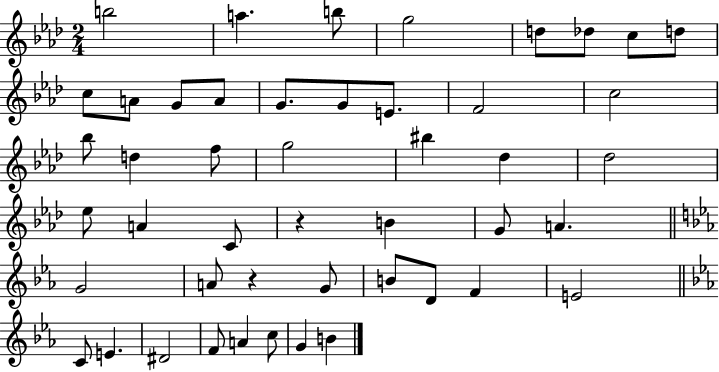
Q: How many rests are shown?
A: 2